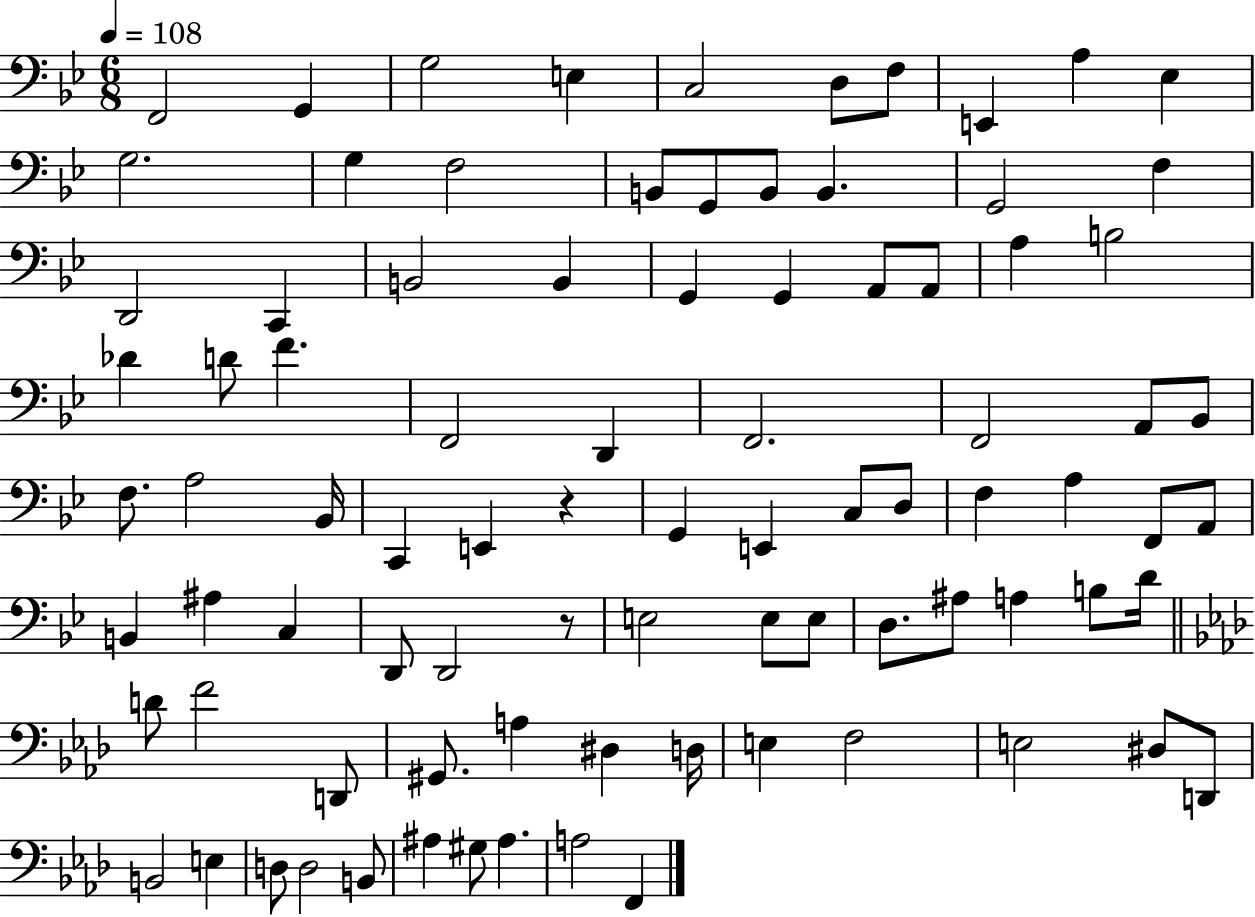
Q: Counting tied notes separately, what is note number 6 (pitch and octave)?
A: D3